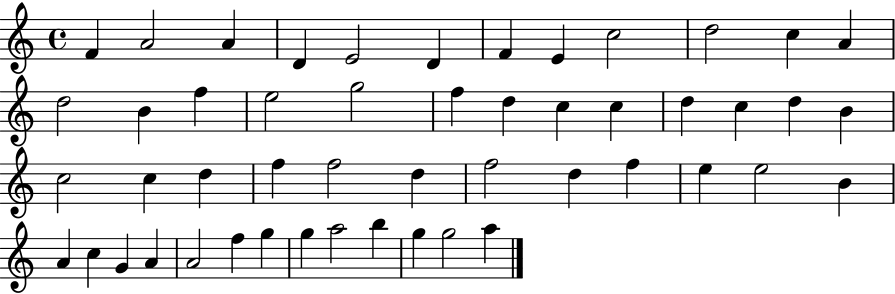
X:1
T:
M:C
L:1/8
K:C
F2 A4 A2 | D2 E4 D2 | F2 E2 c4 | d4 c2 A2 |
d4 B2 f2 | e4 g4 | f2 d2 c2 c2 | d2 c2 d2 B2 |
c4 c2 d2 | f2 f4 d2 | f4 d2 f2 | e2 e4 B2 |
A2 c2 G2 A2 | A4 f2 g2 | g2 a4 b2 | g2 g4 a2 |]